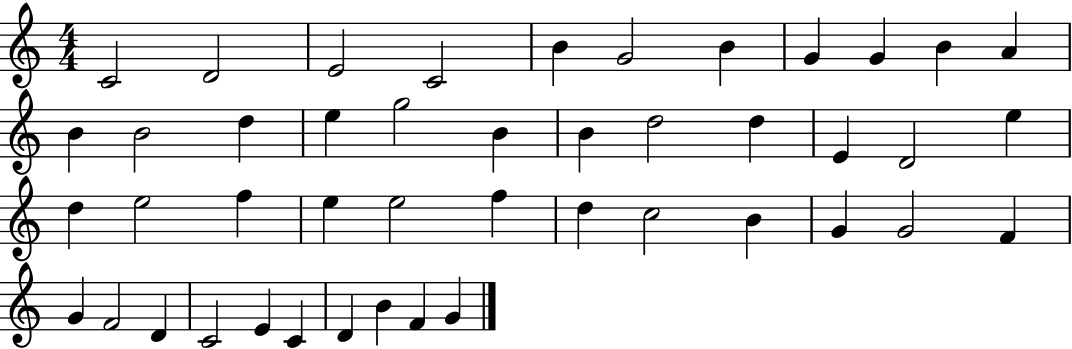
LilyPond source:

{
  \clef treble
  \numericTimeSignature
  \time 4/4
  \key c \major
  c'2 d'2 | e'2 c'2 | b'4 g'2 b'4 | g'4 g'4 b'4 a'4 | \break b'4 b'2 d''4 | e''4 g''2 b'4 | b'4 d''2 d''4 | e'4 d'2 e''4 | \break d''4 e''2 f''4 | e''4 e''2 f''4 | d''4 c''2 b'4 | g'4 g'2 f'4 | \break g'4 f'2 d'4 | c'2 e'4 c'4 | d'4 b'4 f'4 g'4 | \bar "|."
}